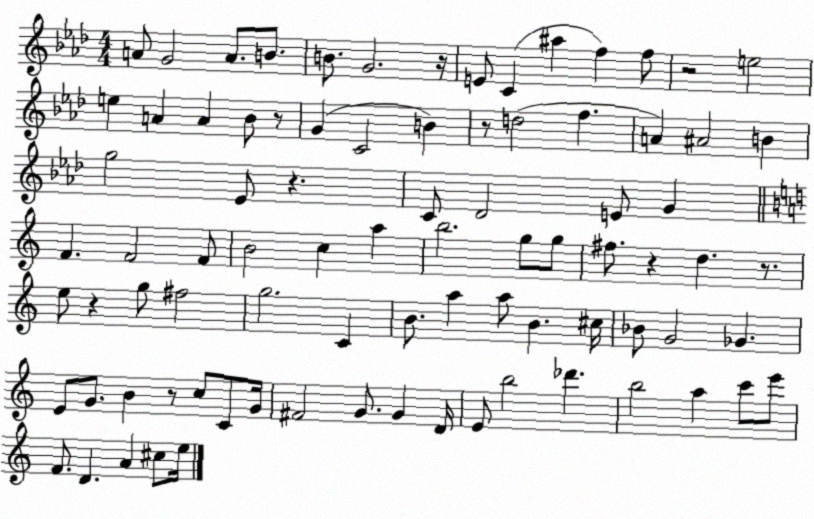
X:1
T:
M:4/4
L:1/8
K:Ab
=A G4 =A3/2 =B3/2 | =B3/2 G6 z/2 | =E (C2 ^a2 f2) f | z4 =e4 |
=e2 =A2 =A2 B z | (G2 C4 =B2) | z (=d4 f3 | =A2) ^A4 =B2 |
g4 E z3 | C D4 =E G2 ||
K:C
F3 F4 F | B4 c2 a2 | b6 g g | ^f3/2 z2 d3 z3/2 |
e z2 g ^f4 | g6 C2 | B3/2 a2 a B3 ^c/2 | _B G4 _G3 |
E G3/2 B2 z c C G/2 | ^F4 G3/2 G2 D/2 | E b4 _d'3 | b4 a2 c' e' |
F3/2 D3 A2 ^c e/2 |]